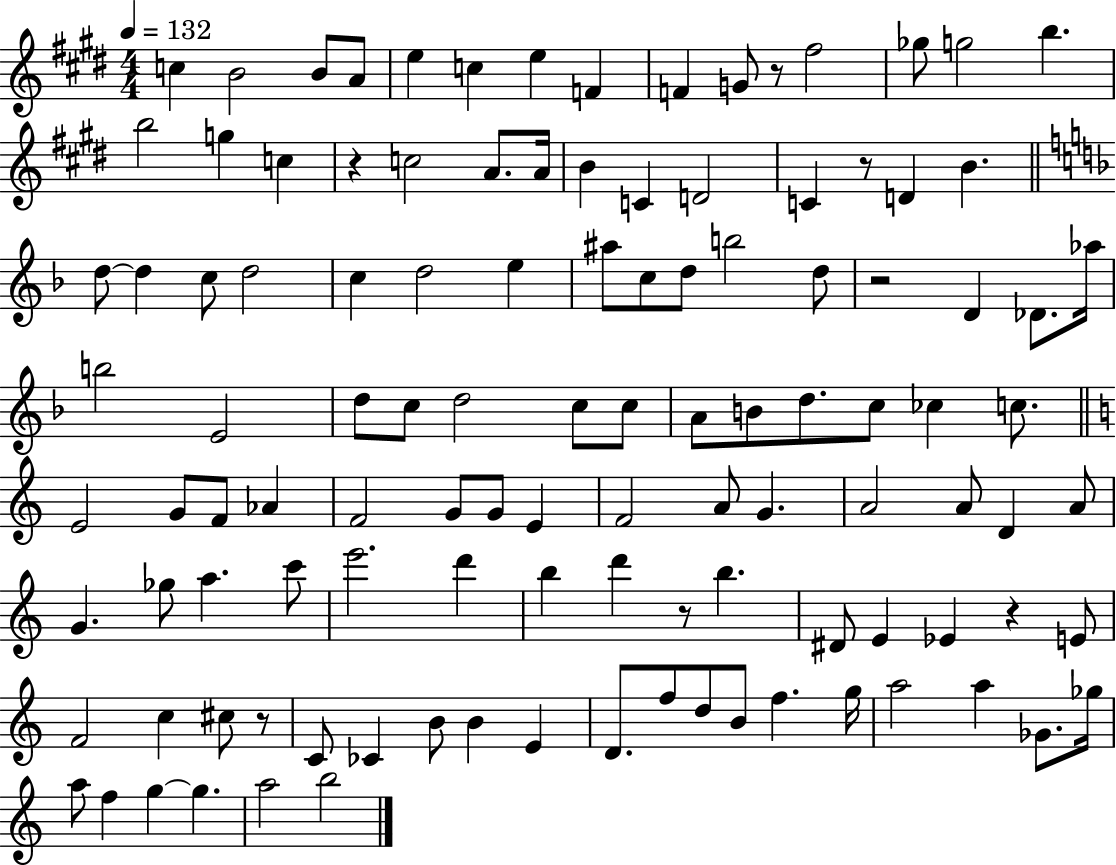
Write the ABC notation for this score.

X:1
T:
M:4/4
L:1/8
Q:1/4=132
K:E
=c2 B4 B A | e2 =c2 e2 =F2 | =F2 =G z ^f4 | _g =g4 b3 |
b4 =g2 =c2 | z2 =c4 A3/2 A/2 | B2 =C2 =D4 | =C2 z =D2 B3 ||
K:F
d- d2 c d4 | c2 d4 e2 | ^a c d =b4 d | z4 D2 _D3/2 _a/2 |
=b4 E4 | d c d4 c c | A =B d3/2 c _c2 =c3/2 ||
K:Am
E4 G F _A2 | F4 G G E2 | F4 A G3 | A4 A D2 A |
G3 _g a3 c' | e'6 d'2 | b2 d'2 z b3 | ^D E2 _E2 z2 =E |
F4 c2 ^c z | C _C2 B B2 E2 | D3/2 f d B f3 g/2 | a4 a2 _G3/2 _g/2 |
a f2 g2- g3 | a4 b4 |]